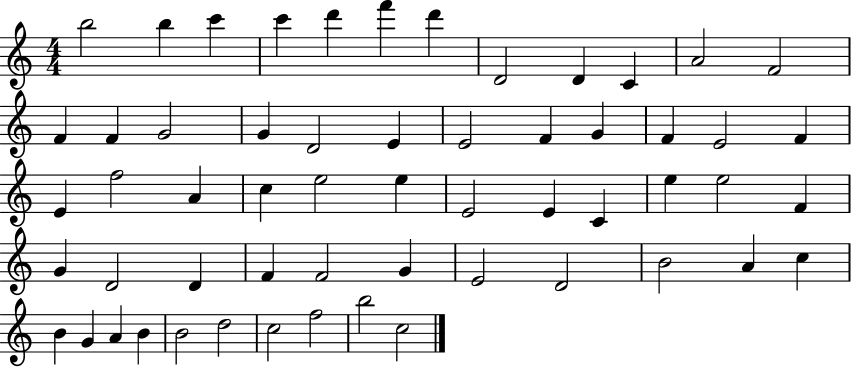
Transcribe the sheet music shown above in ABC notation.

X:1
T:
M:4/4
L:1/8
K:C
b4 b2 c'2 | c'2 d'2 f'2 d'2 | D4 D2 C2 | A4 F4 |
F2 F2 G4 | G2 D4 E2 | E4 F2 G2 | F2 E4 F2 |
E2 f4 A2 | c2 e4 e2 | E4 E2 C2 | e2 e4 F2 |
G2 D4 D2 | F2 F4 G2 | E4 D4 | B4 A2 c2 |
B2 G2 A2 B2 | B4 d4 | c4 f4 | b4 c4 |]